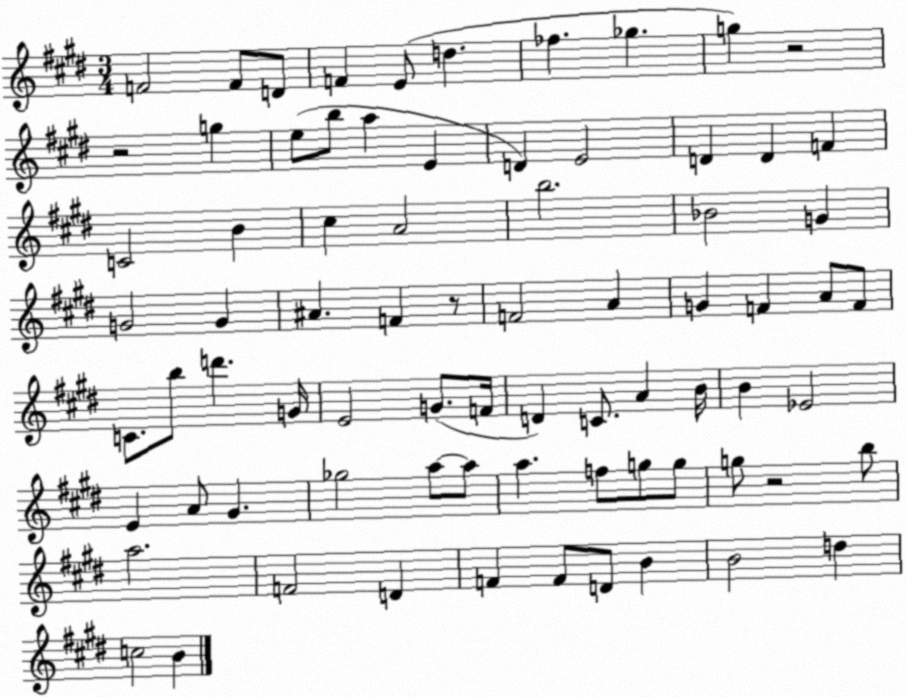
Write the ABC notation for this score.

X:1
T:
M:3/4
L:1/8
K:E
=F4 =F =D | =F2 (E =d3 | _f3 _g3 | =g2) z4 |
z4 =g2 | (e b a2 E2 | =D2) E4 | =D2 =D2 =F2 |
=C4 B2 | c2 A4 | b6 | _B4 =G2 |
=G4 =G2 | ^A3 =F2 z | =F4 A2 | =G2 =F2 A =F |
=C3/2 b =d'3 =G/2 | E4 (=G3/2 =F/2 | =D2) =C3/2 A2 B/2 | B2 _E4 |
E2 A G3 | _g4 a- a | a3 =f =g =g | =g z4 b |
a6 | =F4 =D2 | =F2 =F =D B2 | B4 =d2 |
=c4 B2 |]